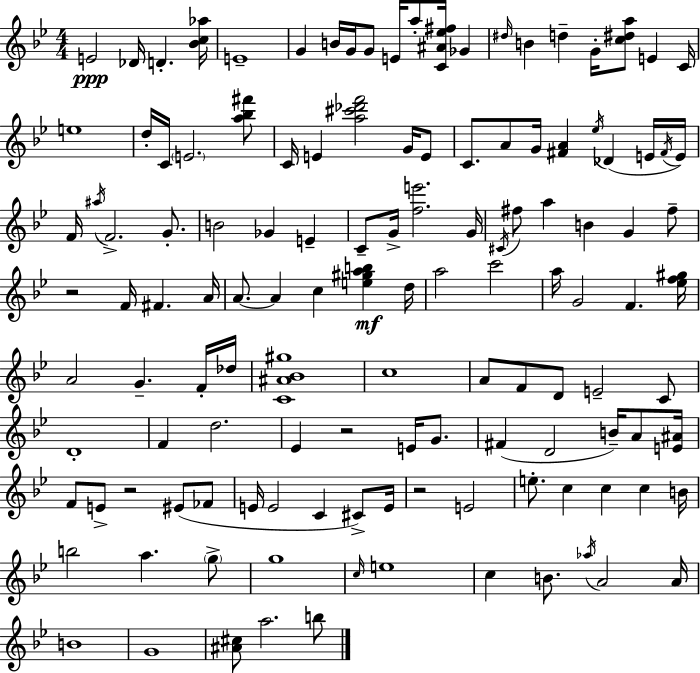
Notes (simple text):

E4/h Db4/s D4/q. [Bb4,C5,Ab5]/s E4/w G4/q B4/s G4/s G4/e E4/s A5/e [C4,A#4,Eb5,F#5]/s Gb4/q {D#5/s} B4/q D5/q G4/s [C5,D#5,A5]/e E4/q C4/s E5/w D5/s C4/s E4/h. [A5,Bb5,F#6]/e C4/s E4/q [A5,C#6,Db6,F6]/h G4/s E4/e C4/e. A4/e G4/s [F#4,A4]/q {Eb5/s} Db4/q E4/s {F#4/s} E4/s F4/s {A#5/s} F4/h. G4/e. B4/h Gb4/q E4/q C4/e G4/s [F5,E6]/h. G4/s {C#4/s} F#5/e A5/q B4/q G4/q F#5/e R/h F4/s F#4/q. A4/s A4/e. A4/q C5/q [E5,G#5,A5,B5]/q D5/s A5/h C6/h A5/s G4/h F4/q. [Eb5,F5,G#5]/s A4/h G4/q. F4/s Db5/s [C4,A#4,Bb4,G#5]/w C5/w A4/e F4/e D4/e E4/h C4/e D4/w F4/q D5/h. Eb4/q R/h E4/s G4/e. F#4/q D4/h B4/s A4/e [E4,A#4]/s F4/e E4/e R/h E#4/e Fb4/e E4/s E4/h C4/q C#4/e E4/s R/h E4/h E5/e. C5/q C5/q C5/q B4/s B5/h A5/q. G5/e G5/w {C5/s} E5/w C5/q B4/e. {Ab5/s} A4/h A4/s B4/w G4/w [A#4,C#5]/e A5/h. B5/e